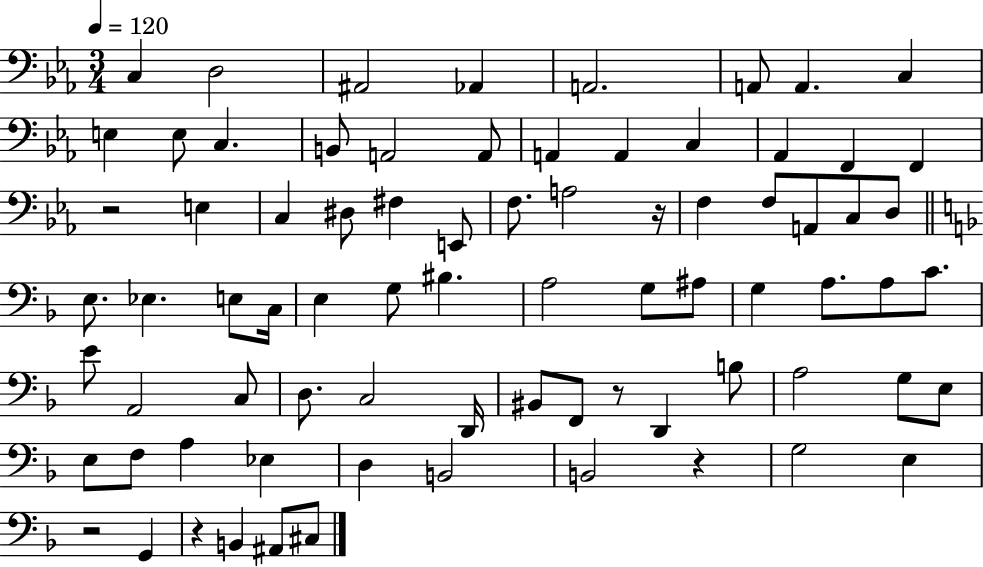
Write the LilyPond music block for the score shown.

{
  \clef bass
  \numericTimeSignature
  \time 3/4
  \key ees \major
  \tempo 4 = 120
  c4 d2 | ais,2 aes,4 | a,2. | a,8 a,4. c4 | \break e4 e8 c4. | b,8 a,2 a,8 | a,4 a,4 c4 | aes,4 f,4 f,4 | \break r2 e4 | c4 dis8 fis4 e,8 | f8. a2 r16 | f4 f8 a,8 c8 d8 | \break \bar "||" \break \key f \major e8. ees4. e8 c16 | e4 g8 bis4. | a2 g8 ais8 | g4 a8. a8 c'8. | \break e'8 a,2 c8 | d8. c2 d,16 | bis,8 f,8 r8 d,4 b8 | a2 g8 e8 | \break e8 f8 a4 ees4 | d4 b,2 | b,2 r4 | g2 e4 | \break r2 g,4 | r4 b,4 ais,8 cis8 | \bar "|."
}